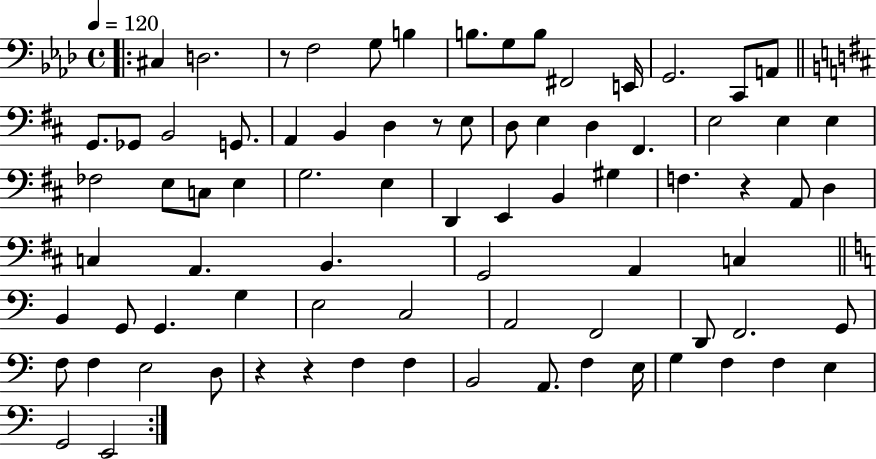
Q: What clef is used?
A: bass